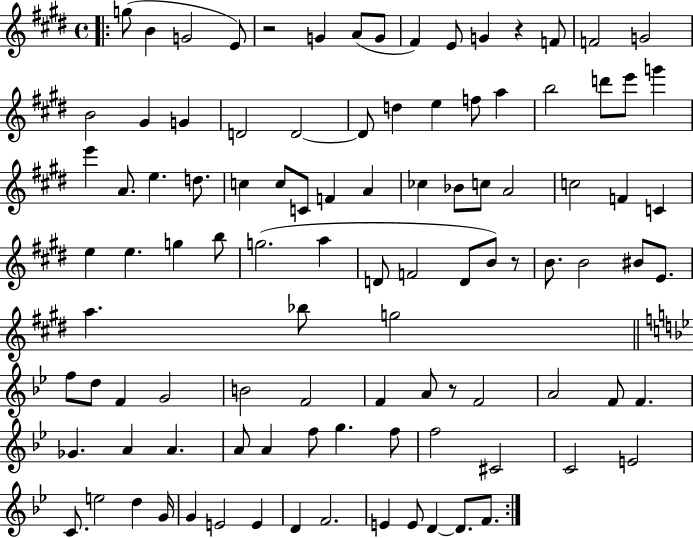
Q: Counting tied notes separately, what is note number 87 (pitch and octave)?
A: D5